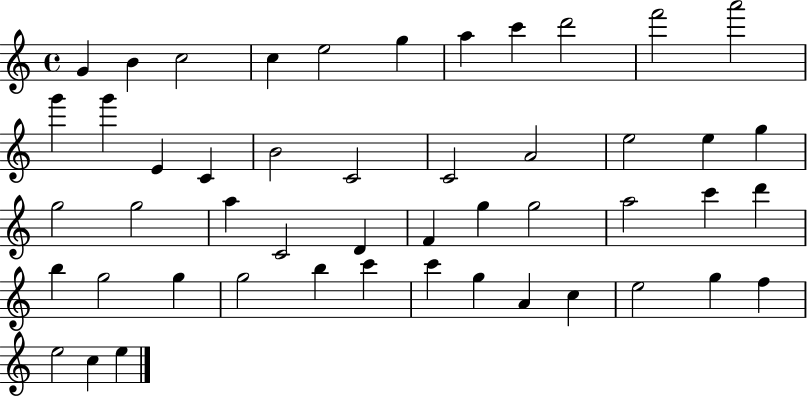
X:1
T:
M:C
L:1/8
K:C
G2 B2 c4 | c2 e4 g2 | a2 c'2 d'4 | f'4 a'4 |
g'2 g'2 E2 C2 | B4 C4 | C4 A4 | e4 e2 g2 |
g4 g4 | a2 C4 D2 | F2 g2 g4 | a4 c'2 d'2 |
b2 g4 g2 | g4 b2 c'2 | c'2 g2 A2 c2 | e4 g2 f2 |
e4 c2 e2 |]